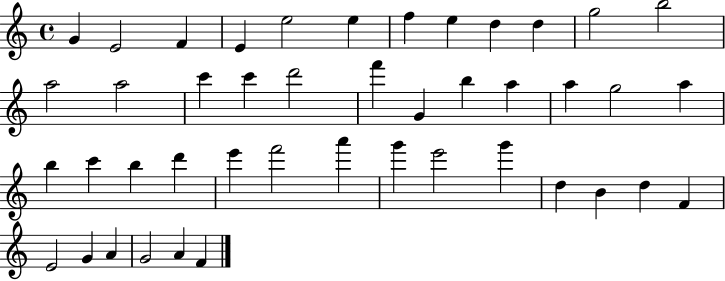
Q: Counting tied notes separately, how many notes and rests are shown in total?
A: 44